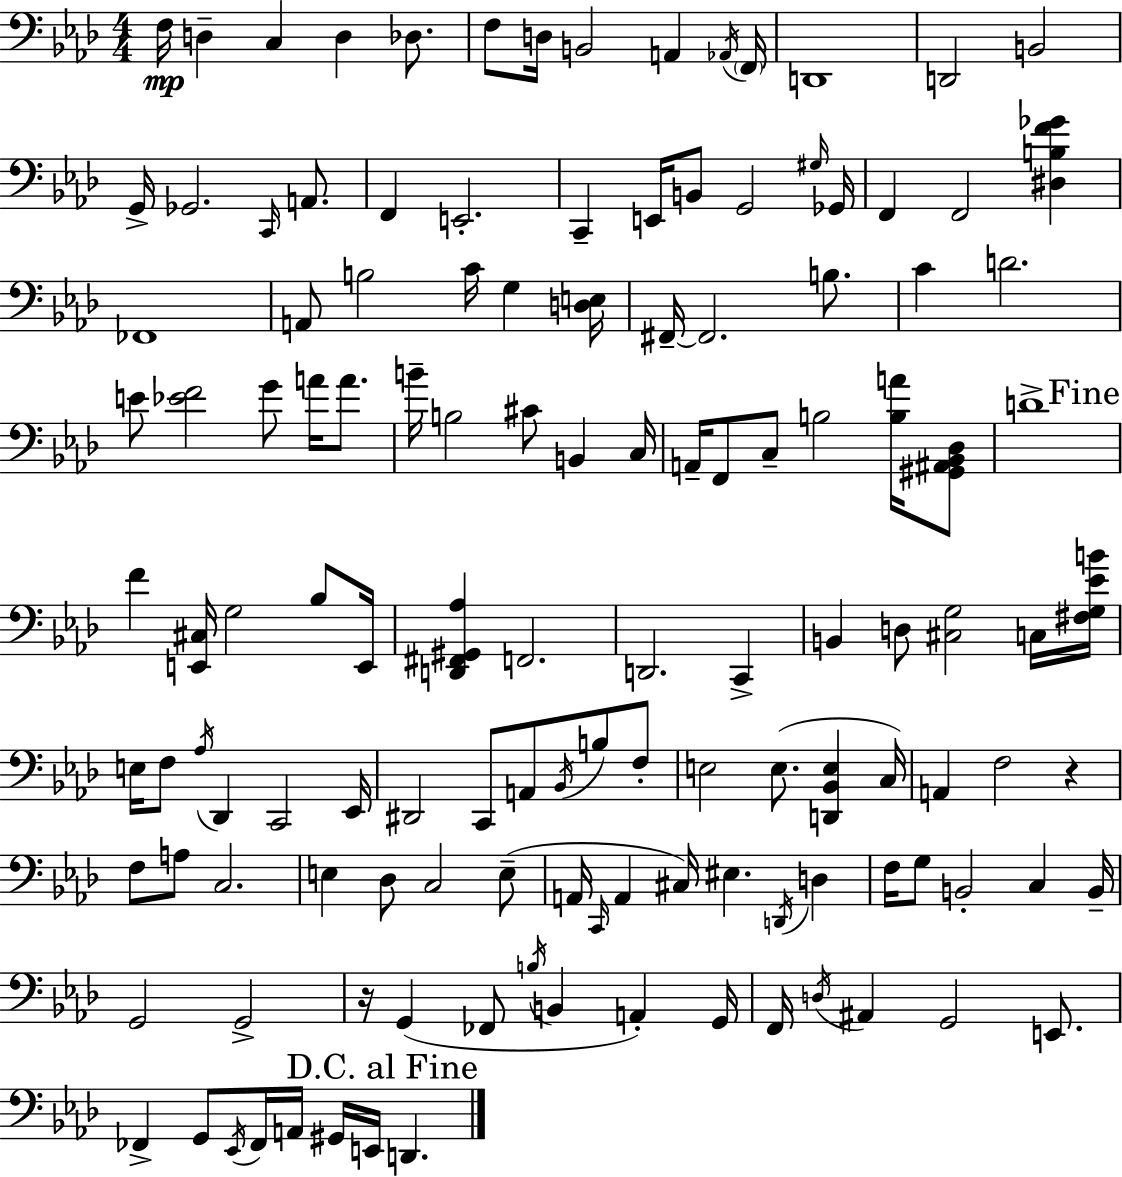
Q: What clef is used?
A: bass